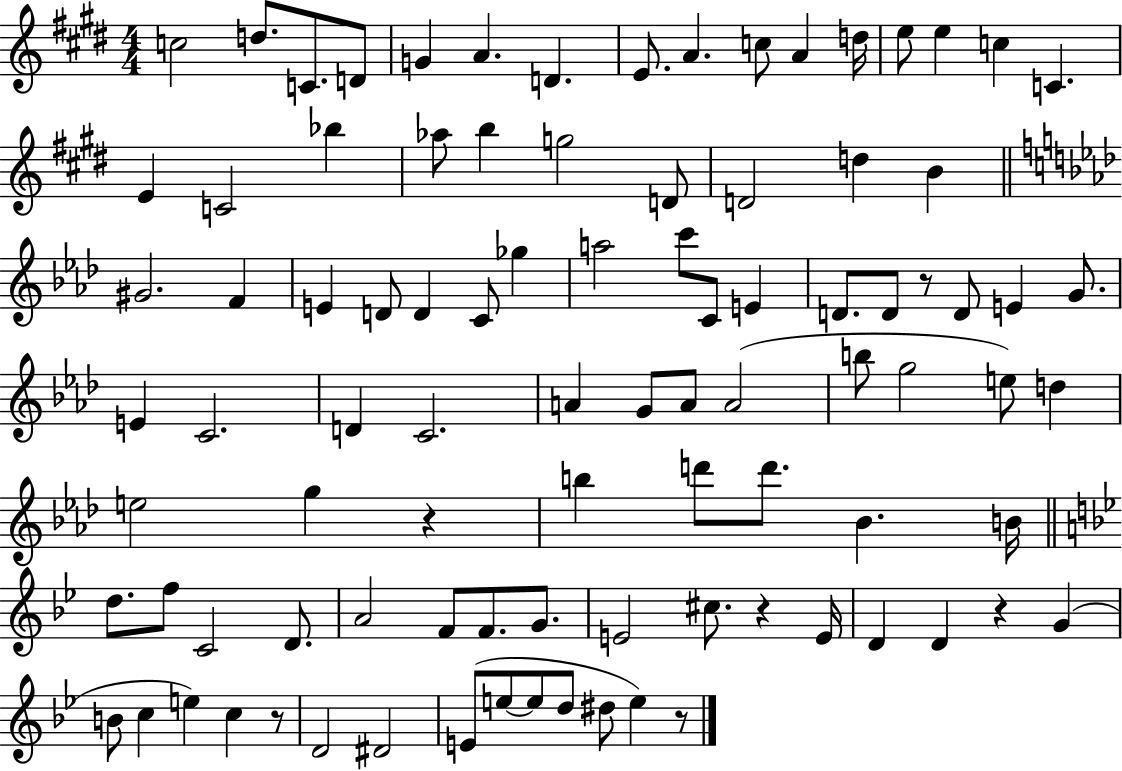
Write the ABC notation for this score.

X:1
T:
M:4/4
L:1/8
K:E
=c4 =d3/2 =C3/2 =D | =G2 A3 =D3 | E3/2 A3 =c A2 =d/2 | e e2 =c2 =C3 |
E2 =C4 _b2 | _a b2 =g4 =D | =D4 =d2 B2 ||
K:Ab
^G6 F2 | =E2 =D =D2 C _g2 | =a4 c' C =E2 | =D3/2 =D z =D =E2 G3/2 |
=E2 C6 | =D2 C6 | =A2 G =A (=A4 | =b g4 =e) =d2 |
=e4 g2 z2 | =b2 =d' =d'3/2 _B3 =B/2 ||
K:Bb
d3/2 f C4 D3/2 | A4 F F3/2 G3/2 | =E4 ^c3/2 z2 =E/2 | D2 D2 z2 (G2 |
=B c2 =e2) c2 z | D4 ^D4 | (=E =e- =e d ^d =e2) z |]